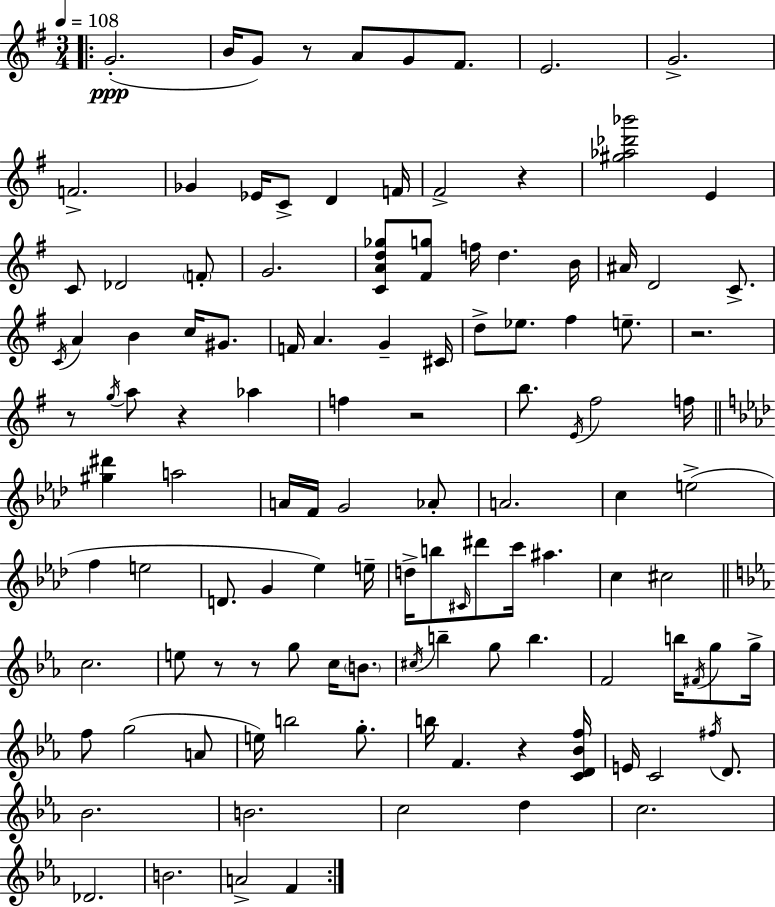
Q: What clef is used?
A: treble